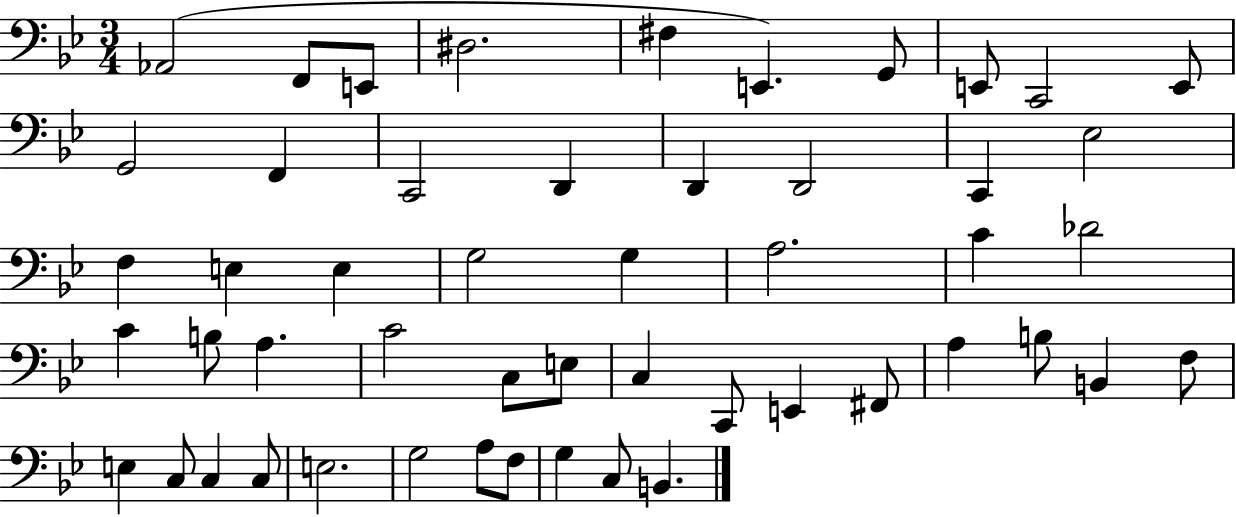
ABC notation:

X:1
T:
M:3/4
L:1/8
K:Bb clef=bass
(_A,,4 F,, =E,, | ^D,6 | ^F,2 =E,,3) G,, | =E,, C,,4 =E,, |
G,,4 F,,2 | C,,4 D,,2 | D,,2 D,,4 | C,,2 E,4 |
F,2 =E,2 =E,2 | G,4 G,2 | A,6 | C2 _D4 |
C2 =B, A,3 | C4 C, =E, | C,2 C,, =E,,2 ^F,, | A,2 =B, =B,,2 F, |
=E,2 C, C,2 C, | =E,6 | G,4 A, F, | G,2 C, =B,,3 |]